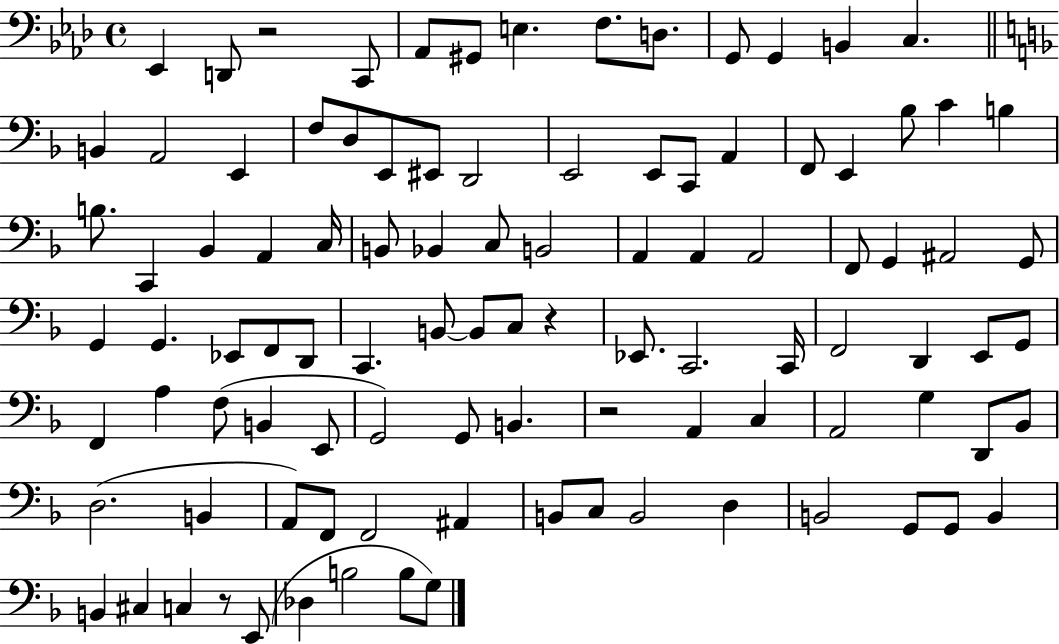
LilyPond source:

{
  \clef bass
  \time 4/4
  \defaultTimeSignature
  \key aes \major
  ees,4 d,8 r2 c,8 | aes,8 gis,8 e4. f8. d8. | g,8 g,4 b,4 c4. | \bar "||" \break \key d \minor b,4 a,2 e,4 | f8 d8 e,8 eis,8 d,2 | e,2 e,8 c,8 a,4 | f,8 e,4 bes8 c'4 b4 | \break b8. c,4 bes,4 a,4 c16 | b,8 bes,4 c8 b,2 | a,4 a,4 a,2 | f,8 g,4 ais,2 g,8 | \break g,4 g,4. ees,8 f,8 d,8 | c,4. b,8~ b,8 c8 r4 | ees,8. c,2. c,16 | f,2 d,4 e,8 g,8 | \break f,4 a4 f8( b,4 e,8 | g,2) g,8 b,4. | r2 a,4 c4 | a,2 g4 d,8 bes,8 | \break d2.( b,4 | a,8) f,8 f,2 ais,4 | b,8 c8 b,2 d4 | b,2 g,8 g,8 b,4 | \break b,4 cis4 c4 r8 e,8( | des4 b2 b8 g8) | \bar "|."
}